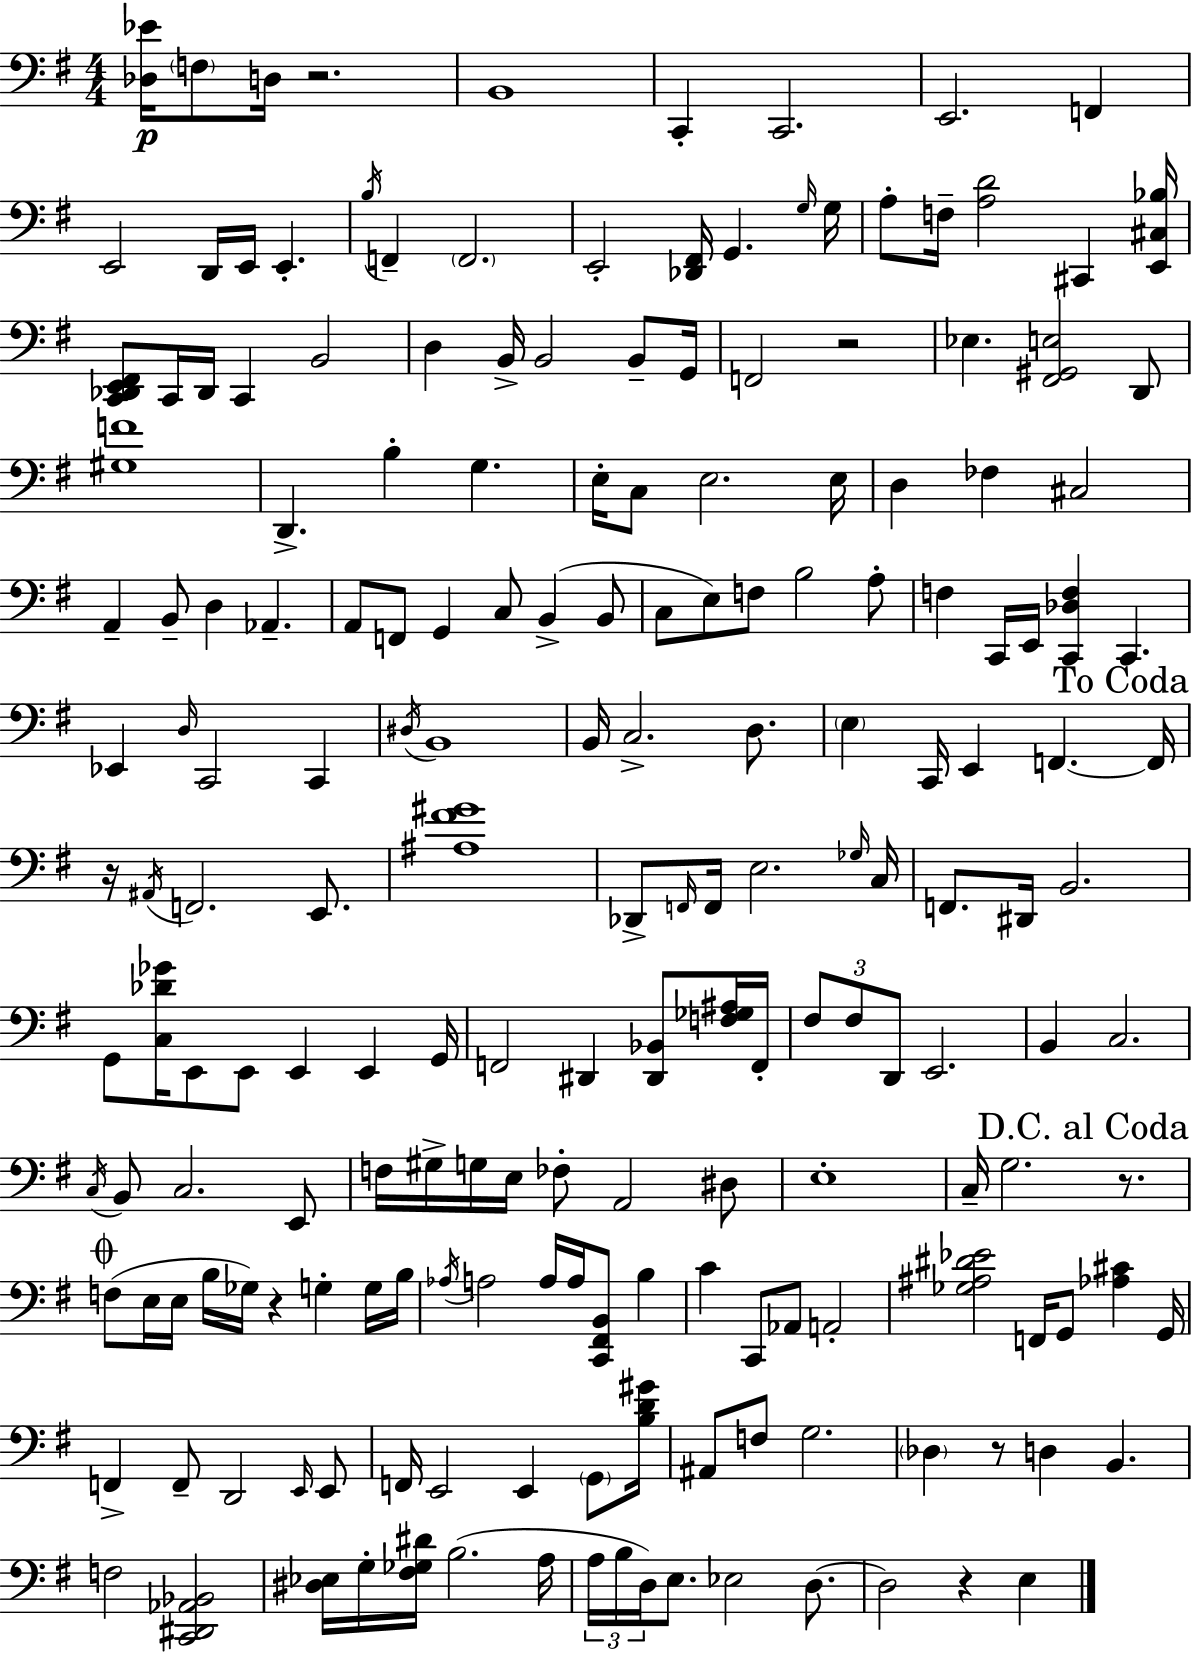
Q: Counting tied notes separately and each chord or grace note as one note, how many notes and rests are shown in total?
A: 190